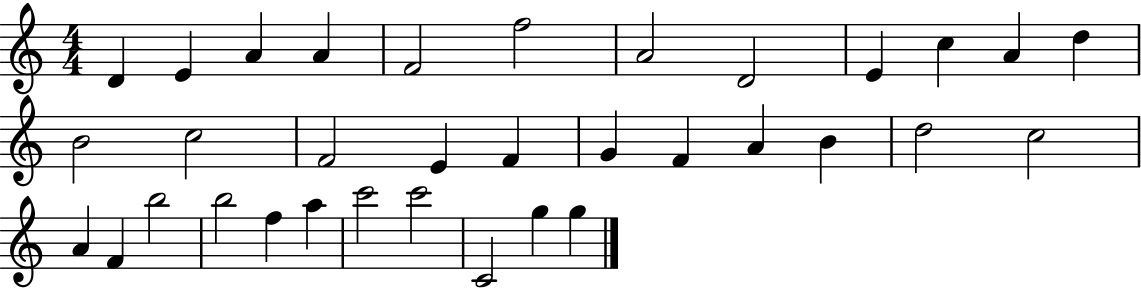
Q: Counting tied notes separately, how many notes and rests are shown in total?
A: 34